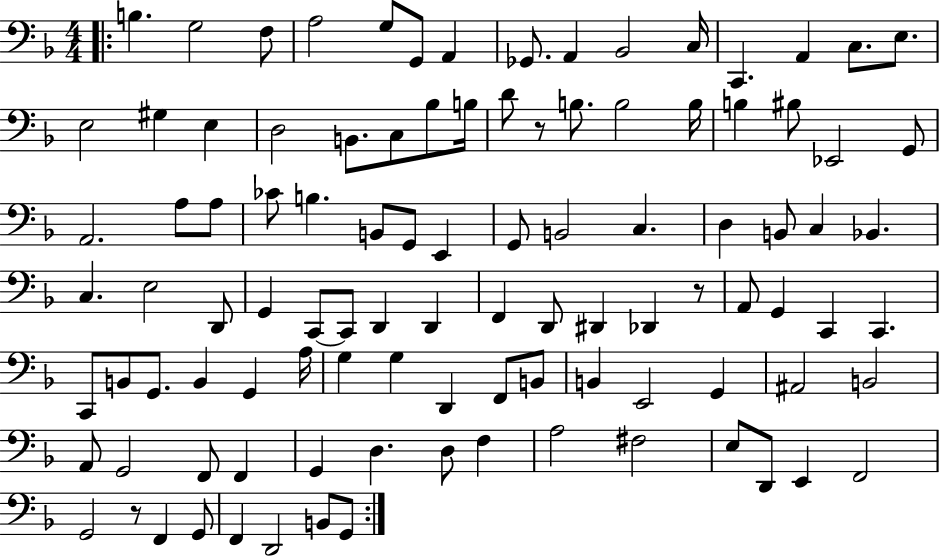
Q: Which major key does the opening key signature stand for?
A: F major